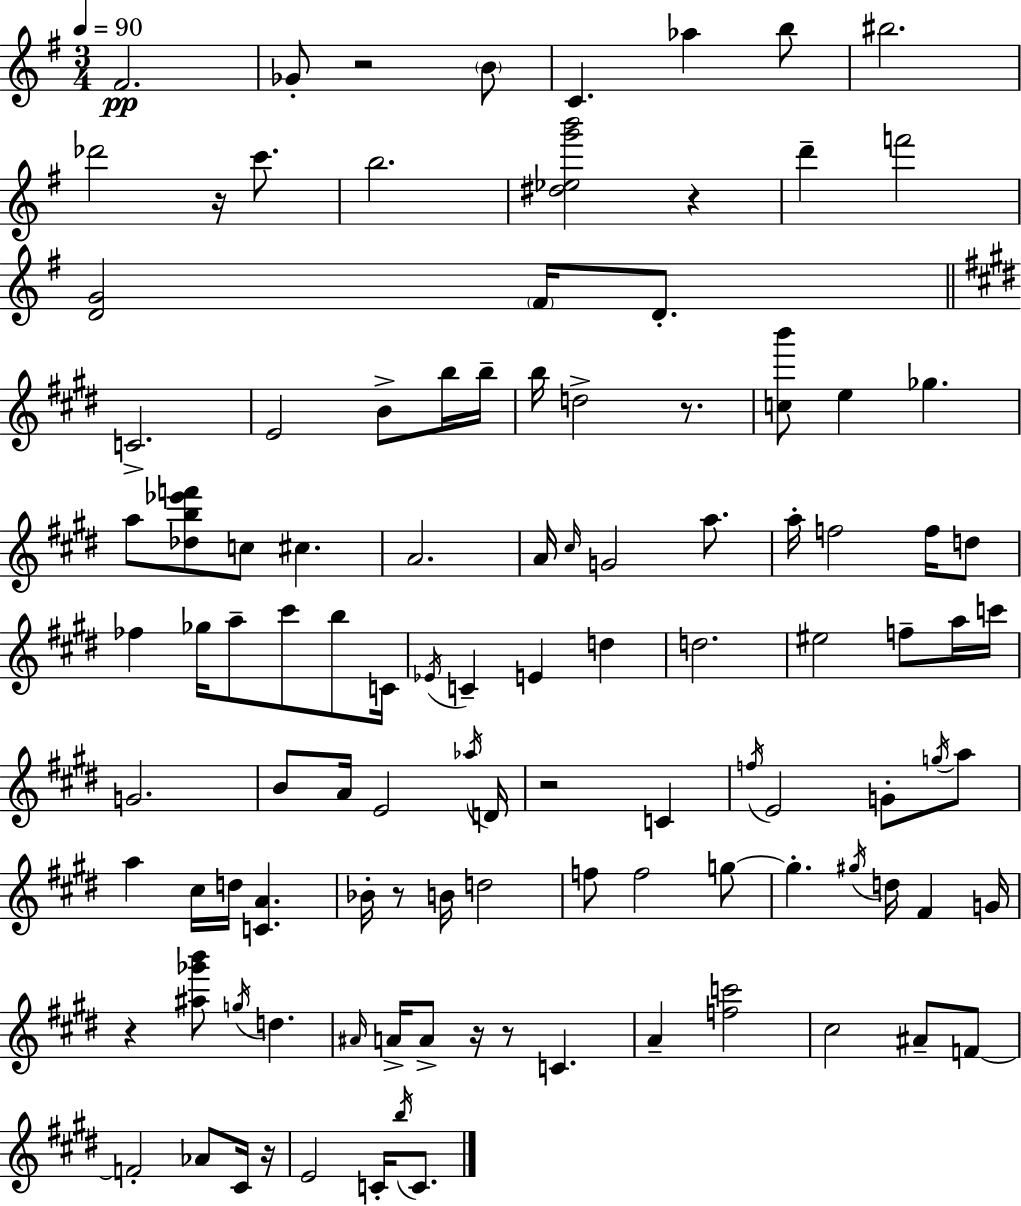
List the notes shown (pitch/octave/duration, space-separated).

F#4/h. Gb4/e R/h B4/e C4/q. Ab5/q B5/e B#5/h. Db6/h R/s C6/e. B5/h. [D#5,Eb5,G6,B6]/h R/q D6/q F6/h [D4,G4]/h F#4/s D4/e. C4/h. E4/h B4/e B5/s B5/s B5/s D5/h R/e. [C5,B6]/e E5/q Gb5/q. A5/e [Db5,B5,Eb6,F6]/e C5/e C#5/q. A4/h. A4/s {C#5/s} G4/h A5/e. A5/s F5/h F5/s D5/e Fb5/q Gb5/s A5/e C#6/e B5/e C4/s {Eb4/s} C4/q E4/q D5/q D5/h. E#5/h F5/e A5/s C6/s G4/h. B4/e A4/s E4/h {Ab5/s} D4/s R/h C4/q {F5/s} E4/h G4/e {G5/s} A5/e A5/q C#5/s D5/s [C4,A4]/q. Bb4/s R/e B4/s D5/h F5/e F5/h G5/e G5/q. {G#5/s} D5/s F#4/q G4/s R/q [A#5,Gb6,B6]/e {G5/s} D5/q. {A#4/s} A4/s A4/e R/s R/e C4/q. A4/q [F5,C6]/h C#5/h A#4/e F4/e F4/h Ab4/e C#4/s R/s E4/h C4/s {B5/s} C4/e.